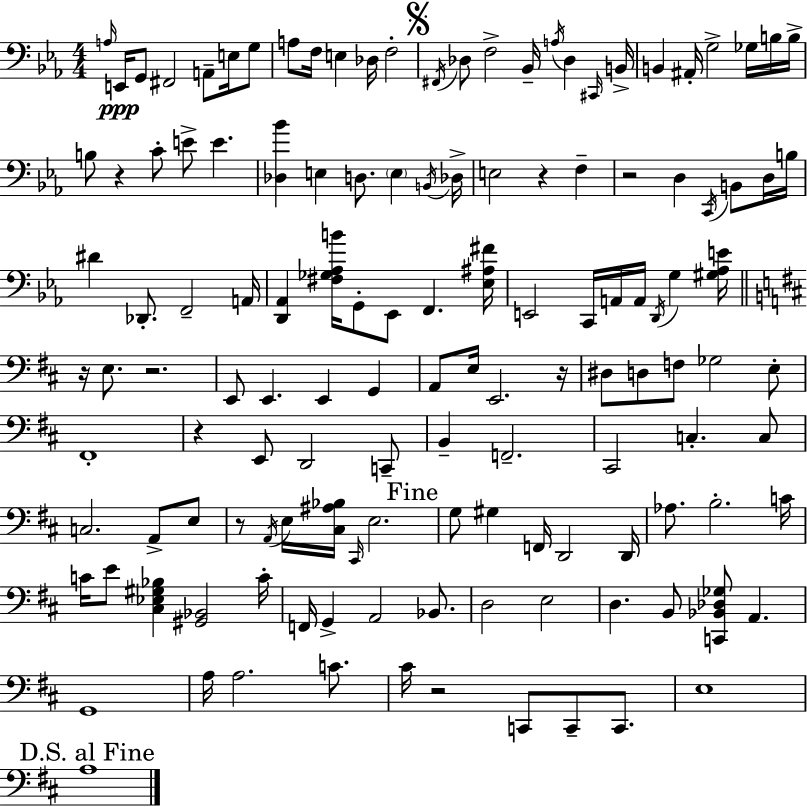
{A3/s} E2/s G2/e F#2/h A2/e E3/s G3/e A3/e F3/s E3/q Db3/s F3/h {F#2/s} Db3/e F3/h Bb2/s {A3/s} Db3/q {C#2/s} B2/s B2/q A#2/s G3/h Gb3/s B3/s B3/s B3/e R/q C4/e E4/e E4/q. [Db3,Bb4]/q E3/q D3/e. E3/q {B2/s} Db3/s E3/h R/q F3/q R/h D3/q {C2/s} B2/e D3/s B3/s D#4/q Db2/e. F2/h A2/s [D2,Ab2]/q [F#3,Gb3,Ab3,B4]/s G2/e Eb2/e F2/q. [Eb3,A#3,F#4]/s E2/h C2/s A2/s A2/s {D2/s} G3/q [G#3,Ab3,E4]/s R/s E3/e. R/h. E2/e E2/q. E2/q G2/q A2/e E3/s E2/h. R/s D#3/e D3/e F3/e Gb3/h E3/e F#2/w R/q E2/e D2/h C2/e B2/q F2/h. C#2/h C3/q. C3/e C3/h. A2/e E3/e R/e {A2/s} E3/s [C#3,A#3,Bb3]/s {C#2/s} E3/h. G3/e G#3/q F2/s D2/h D2/s Ab3/e. B3/h. C4/s C4/s E4/e [C#3,Eb3,G#3,Bb3]/q [G#2,Bb2]/h C4/s F2/s G2/q A2/h Bb2/e. D3/h E3/h D3/q. B2/e [C2,Bb2,Db3,Gb3]/e A2/q. G2/w A3/s A3/h. C4/e. C#4/s R/h C2/e C2/e C2/e. E3/w A3/w